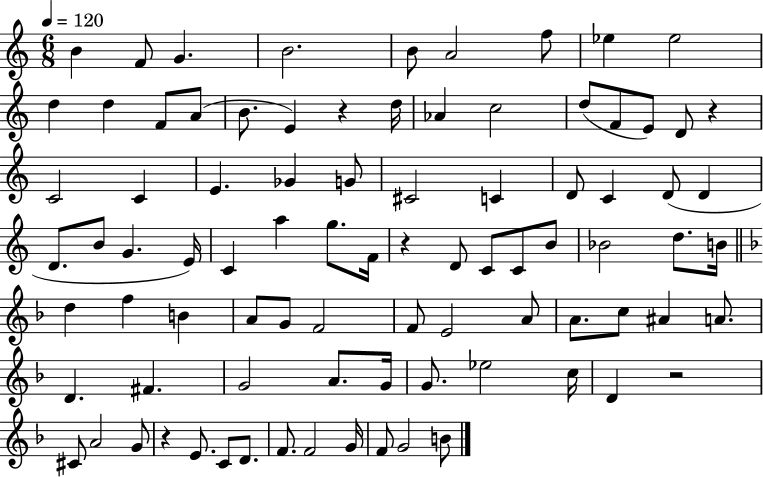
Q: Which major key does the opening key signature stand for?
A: C major